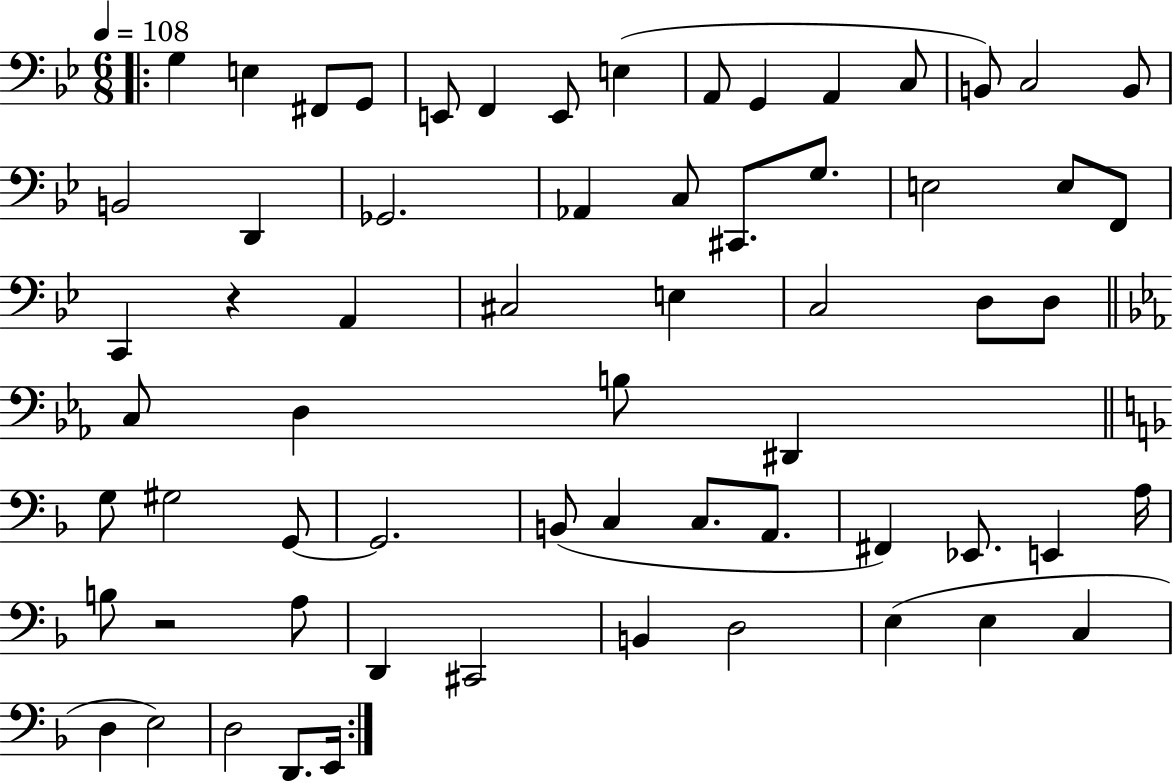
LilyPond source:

{
  \clef bass
  \numericTimeSignature
  \time 6/8
  \key bes \major
  \tempo 4 = 108
  \repeat volta 2 { \bar ".|:" g4 e4 fis,8 g,8 | e,8 f,4 e,8 e4( | a,8 g,4 a,4 c8 | b,8) c2 b,8 | \break b,2 d,4 | ges,2. | aes,4 c8 cis,8. g8. | e2 e8 f,8 | \break c,4 r4 a,4 | cis2 e4 | c2 d8 d8 | \bar "||" \break \key ees \major c8 d4 b8 dis,4 | \bar "||" \break \key f \major g8 gis2 g,8~ | g,2. | b,8( c4 c8. a,8. | fis,4) ees,8. e,4 a16 | \break b8 r2 a8 | d,4 cis,2 | b,4 d2 | e4( e4 c4 | \break d4 e2) | d2 d,8. e,16 | }
}